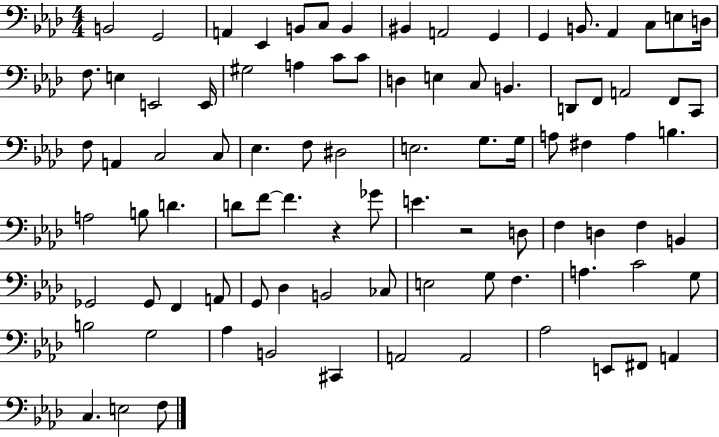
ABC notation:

X:1
T:
M:4/4
L:1/8
K:Ab clef=bass
=B,,4 G,,4 | =A,,2 E,,2 =B,, C, =B,,2 | ^B,,2 =A,,4 G,,2 | G,,2 =B,,3/2 A,,2 C, =E, =D,/2 |
F,3/2 =E,2 =E,,4 =E,,/2 | ^G,4 =A,2 C C | =D,2 =E,2 C, =B,,3 | =D,, F,, =A,,4 F,, C,, |
F, =A,,2 C,4 C, | E,3 F, ^D,4 | =E,6 G,3/2 G,/2 | =A, ^F,2 =A,2 =B,3 |
=A,4 =B, =D3 | =D F- F3 z2 _G | =E3 z4 =D, | F,2 =D,2 F,2 =B,,2 |
_G,,4 _G,, F,,2 =A,, | G,, D,2 =B,,4 _C, | =E,4 G, F,3 | =A,3 C4 G, |
=B,4 G,4 | A,2 =B,,4 ^C,,2 | =A,,4 =A,,4 | A,4 =E,, ^F,, =A,,2 |
C,3 =E,4 F, |]